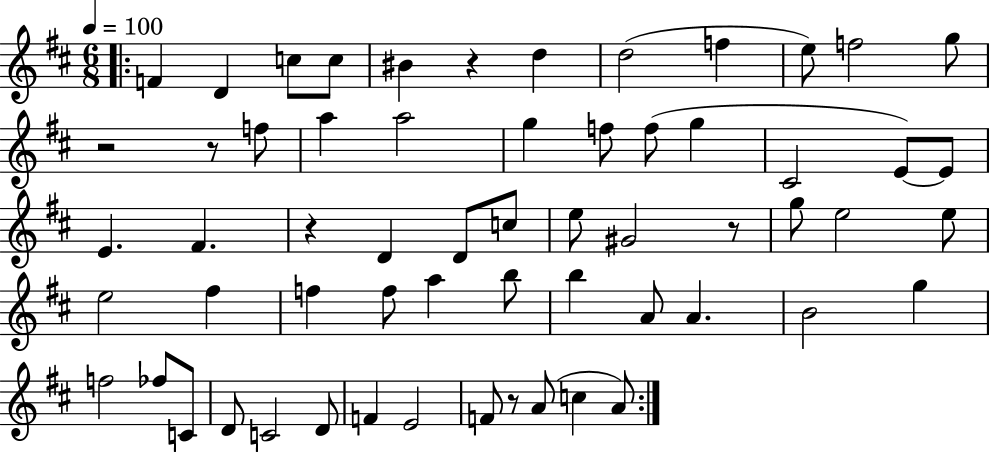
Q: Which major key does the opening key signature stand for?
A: D major